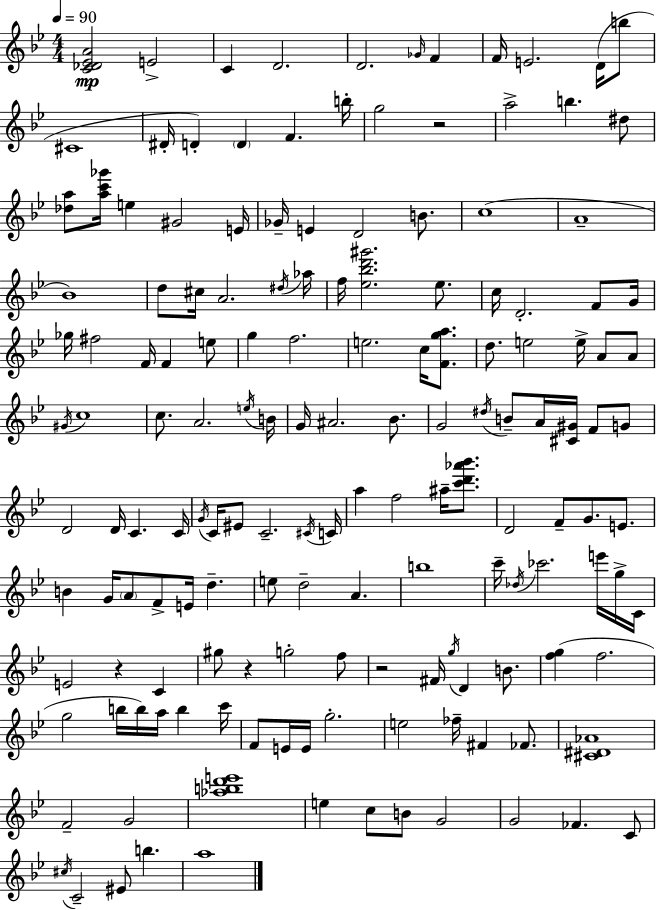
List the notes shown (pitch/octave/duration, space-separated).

[C4,Db4,Eb4,A4]/h E4/h C4/q D4/h. D4/h. {Gb4/s} F4/q F4/s E4/h. D4/s B5/e C#4/w D#4/s D4/q D4/q F4/q. B5/s G5/h R/h A5/h B5/q. D#5/e [Db5,A5]/e [A5,C6,Gb6]/s E5/q G#4/h E4/s Gb4/s E4/q D4/h B4/e. C5/w A4/w Bb4/w D5/e C#5/s A4/h. {D#5/s} Ab5/s F5/s [Eb5,Bb5,D6,G#6]/h. Eb5/e. C5/s D4/h. F4/e G4/s Gb5/s F#5/h F4/s F4/q E5/e G5/q F5/h. E5/h. C5/s [F4,G5,A5]/e. D5/e. E5/h E5/s A4/e A4/e {G#4/s} C5/w C5/e. A4/h. {E5/s} B4/s G4/s A#4/h. Bb4/e. G4/h {D#5/s} B4/e A4/s [C#4,G#4]/s F4/e G4/e D4/h D4/s C4/q. C4/s {G4/s} C4/s E#4/e C4/h. {C#4/s} C4/s A5/q F5/h A#5/s [C6,D6,Ab6,Bb6]/e. D4/h F4/e G4/e. E4/e. B4/q G4/s A4/e F4/e E4/s D5/q. E5/e D5/h A4/q. B5/w C6/s {Db5/s} Cb6/h. E6/s G5/s C4/s E4/h R/q C4/q G#5/e R/q G5/h F5/e R/h F#4/s {G5/s} D4/q B4/e. [F5,G5]/q F5/h. G5/h B5/s B5/s A5/s B5/q C6/s F4/e E4/s E4/s G5/h. E5/h Fb5/s F#4/q Fb4/e. [C#4,D#4,Ab4]/w F4/h G4/h [Ab5,B5,D6,E6]/w E5/q C5/e B4/e G4/h G4/h Fb4/q. C4/e {C#5/s} C4/h E#4/e B5/q. A5/w